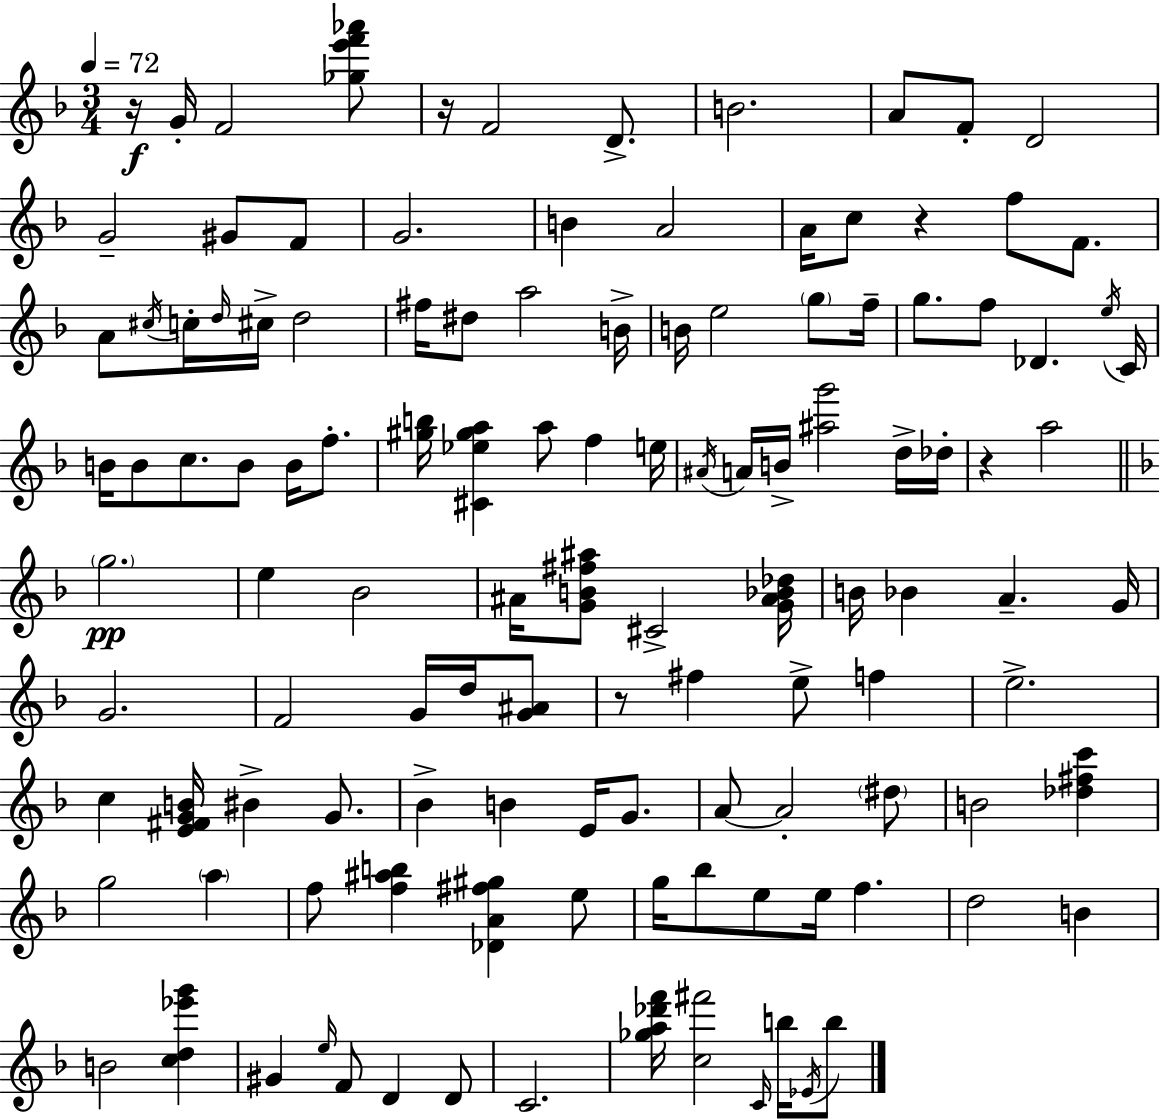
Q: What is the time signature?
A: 3/4